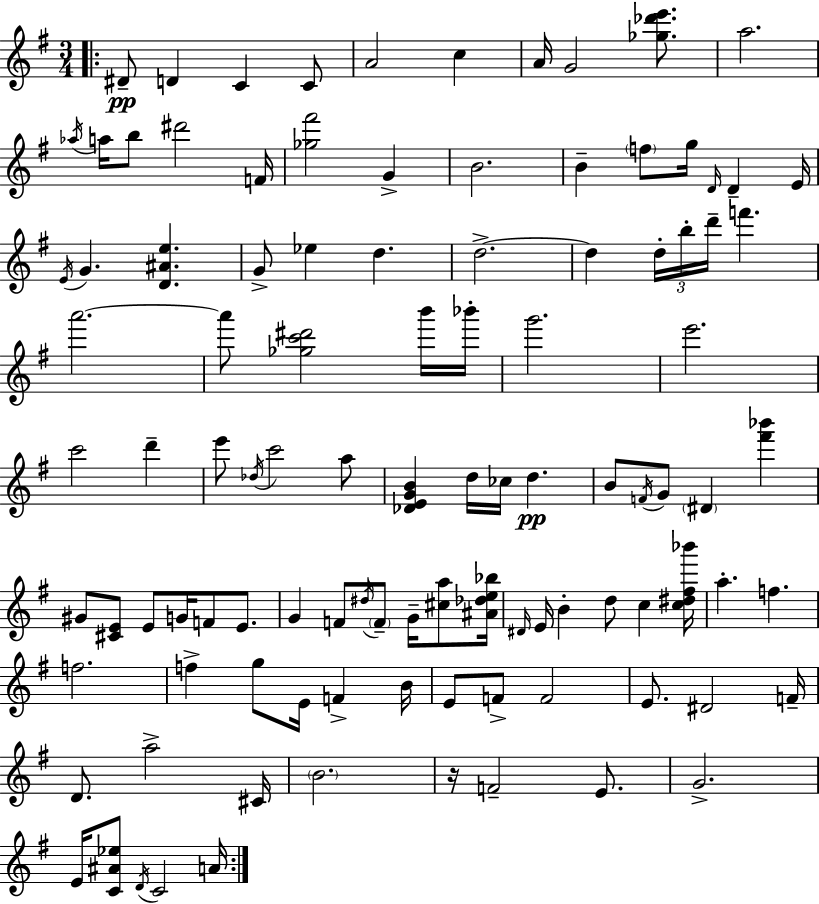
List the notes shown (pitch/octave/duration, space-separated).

D#4/e D4/q C4/q C4/e A4/h C5/q A4/s G4/h [Gb5,Db6,E6]/e. A5/h. {Ab5/s} A5/s B5/e D#6/h F4/s [Gb5,F#6]/h G4/q B4/h. B4/q F5/e G5/s {D4/s} D4/q E4/s {E4/s} G4/q. [D4,A#4,E5]/q. G4/e Eb5/q D5/q. D5/h. D5/q 3(D5/s B5/s D6/s) F6/q. A6/h. A6/e [Gb5,C6,D#6]/h B6/s Bb6/s G6/h. E6/h. C6/h D6/q E6/e {Db5/s} C6/h A5/e [Db4,E4,G4,B4]/q D5/s Cb5/s D5/q. B4/e {F4/s} G4/e D#4/q [F#6,Bb6]/q G#4/e [C#4,E4]/e E4/e G4/s F4/e E4/e. G4/q F4/e {D#5/s} F4/e G4/s [C#5,A5]/e [A#4,Db5,E5,Bb5]/s {D#4/s} E4/s B4/q D5/e C5/q [C5,D#5,F#5,Bb6]/s A5/q. F5/q. F5/h. F5/q G5/e E4/s F4/q B4/s E4/e F4/e F4/h E4/e. D#4/h F4/s D4/e. A5/h C#4/s B4/h. R/s F4/h E4/e. G4/h. E4/s [C4,A#4,Eb5]/e {D4/s} C4/h A4/s